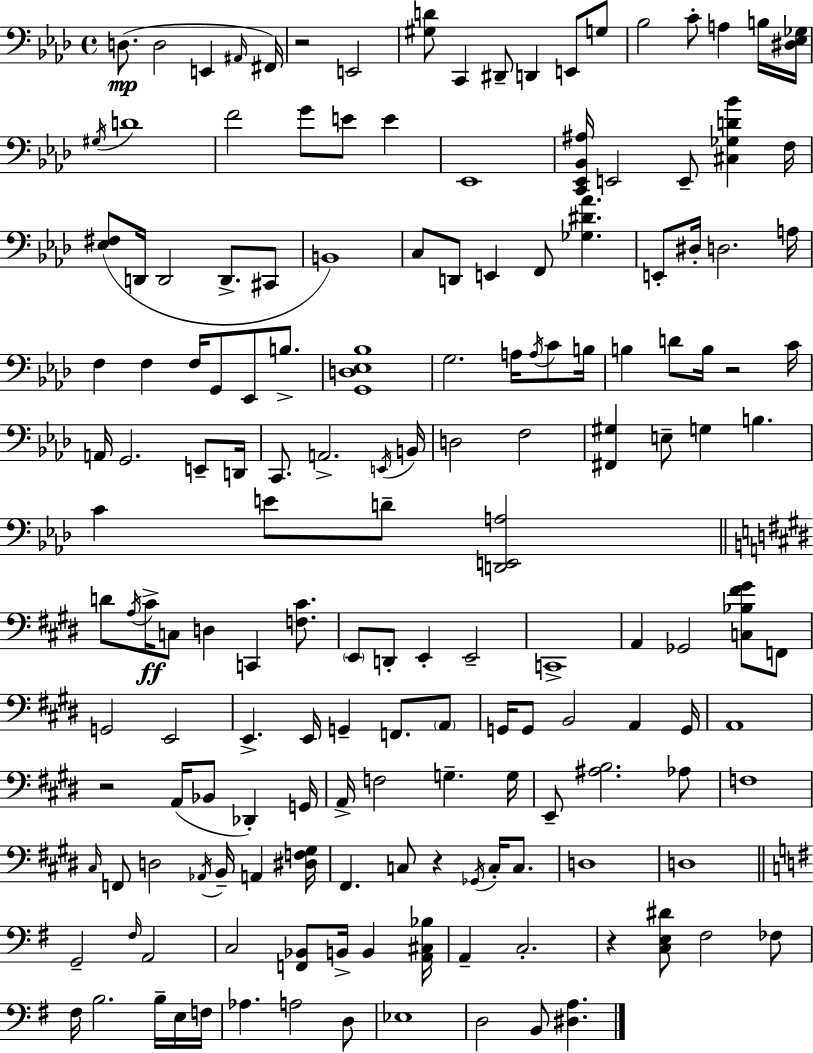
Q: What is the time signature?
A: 4/4